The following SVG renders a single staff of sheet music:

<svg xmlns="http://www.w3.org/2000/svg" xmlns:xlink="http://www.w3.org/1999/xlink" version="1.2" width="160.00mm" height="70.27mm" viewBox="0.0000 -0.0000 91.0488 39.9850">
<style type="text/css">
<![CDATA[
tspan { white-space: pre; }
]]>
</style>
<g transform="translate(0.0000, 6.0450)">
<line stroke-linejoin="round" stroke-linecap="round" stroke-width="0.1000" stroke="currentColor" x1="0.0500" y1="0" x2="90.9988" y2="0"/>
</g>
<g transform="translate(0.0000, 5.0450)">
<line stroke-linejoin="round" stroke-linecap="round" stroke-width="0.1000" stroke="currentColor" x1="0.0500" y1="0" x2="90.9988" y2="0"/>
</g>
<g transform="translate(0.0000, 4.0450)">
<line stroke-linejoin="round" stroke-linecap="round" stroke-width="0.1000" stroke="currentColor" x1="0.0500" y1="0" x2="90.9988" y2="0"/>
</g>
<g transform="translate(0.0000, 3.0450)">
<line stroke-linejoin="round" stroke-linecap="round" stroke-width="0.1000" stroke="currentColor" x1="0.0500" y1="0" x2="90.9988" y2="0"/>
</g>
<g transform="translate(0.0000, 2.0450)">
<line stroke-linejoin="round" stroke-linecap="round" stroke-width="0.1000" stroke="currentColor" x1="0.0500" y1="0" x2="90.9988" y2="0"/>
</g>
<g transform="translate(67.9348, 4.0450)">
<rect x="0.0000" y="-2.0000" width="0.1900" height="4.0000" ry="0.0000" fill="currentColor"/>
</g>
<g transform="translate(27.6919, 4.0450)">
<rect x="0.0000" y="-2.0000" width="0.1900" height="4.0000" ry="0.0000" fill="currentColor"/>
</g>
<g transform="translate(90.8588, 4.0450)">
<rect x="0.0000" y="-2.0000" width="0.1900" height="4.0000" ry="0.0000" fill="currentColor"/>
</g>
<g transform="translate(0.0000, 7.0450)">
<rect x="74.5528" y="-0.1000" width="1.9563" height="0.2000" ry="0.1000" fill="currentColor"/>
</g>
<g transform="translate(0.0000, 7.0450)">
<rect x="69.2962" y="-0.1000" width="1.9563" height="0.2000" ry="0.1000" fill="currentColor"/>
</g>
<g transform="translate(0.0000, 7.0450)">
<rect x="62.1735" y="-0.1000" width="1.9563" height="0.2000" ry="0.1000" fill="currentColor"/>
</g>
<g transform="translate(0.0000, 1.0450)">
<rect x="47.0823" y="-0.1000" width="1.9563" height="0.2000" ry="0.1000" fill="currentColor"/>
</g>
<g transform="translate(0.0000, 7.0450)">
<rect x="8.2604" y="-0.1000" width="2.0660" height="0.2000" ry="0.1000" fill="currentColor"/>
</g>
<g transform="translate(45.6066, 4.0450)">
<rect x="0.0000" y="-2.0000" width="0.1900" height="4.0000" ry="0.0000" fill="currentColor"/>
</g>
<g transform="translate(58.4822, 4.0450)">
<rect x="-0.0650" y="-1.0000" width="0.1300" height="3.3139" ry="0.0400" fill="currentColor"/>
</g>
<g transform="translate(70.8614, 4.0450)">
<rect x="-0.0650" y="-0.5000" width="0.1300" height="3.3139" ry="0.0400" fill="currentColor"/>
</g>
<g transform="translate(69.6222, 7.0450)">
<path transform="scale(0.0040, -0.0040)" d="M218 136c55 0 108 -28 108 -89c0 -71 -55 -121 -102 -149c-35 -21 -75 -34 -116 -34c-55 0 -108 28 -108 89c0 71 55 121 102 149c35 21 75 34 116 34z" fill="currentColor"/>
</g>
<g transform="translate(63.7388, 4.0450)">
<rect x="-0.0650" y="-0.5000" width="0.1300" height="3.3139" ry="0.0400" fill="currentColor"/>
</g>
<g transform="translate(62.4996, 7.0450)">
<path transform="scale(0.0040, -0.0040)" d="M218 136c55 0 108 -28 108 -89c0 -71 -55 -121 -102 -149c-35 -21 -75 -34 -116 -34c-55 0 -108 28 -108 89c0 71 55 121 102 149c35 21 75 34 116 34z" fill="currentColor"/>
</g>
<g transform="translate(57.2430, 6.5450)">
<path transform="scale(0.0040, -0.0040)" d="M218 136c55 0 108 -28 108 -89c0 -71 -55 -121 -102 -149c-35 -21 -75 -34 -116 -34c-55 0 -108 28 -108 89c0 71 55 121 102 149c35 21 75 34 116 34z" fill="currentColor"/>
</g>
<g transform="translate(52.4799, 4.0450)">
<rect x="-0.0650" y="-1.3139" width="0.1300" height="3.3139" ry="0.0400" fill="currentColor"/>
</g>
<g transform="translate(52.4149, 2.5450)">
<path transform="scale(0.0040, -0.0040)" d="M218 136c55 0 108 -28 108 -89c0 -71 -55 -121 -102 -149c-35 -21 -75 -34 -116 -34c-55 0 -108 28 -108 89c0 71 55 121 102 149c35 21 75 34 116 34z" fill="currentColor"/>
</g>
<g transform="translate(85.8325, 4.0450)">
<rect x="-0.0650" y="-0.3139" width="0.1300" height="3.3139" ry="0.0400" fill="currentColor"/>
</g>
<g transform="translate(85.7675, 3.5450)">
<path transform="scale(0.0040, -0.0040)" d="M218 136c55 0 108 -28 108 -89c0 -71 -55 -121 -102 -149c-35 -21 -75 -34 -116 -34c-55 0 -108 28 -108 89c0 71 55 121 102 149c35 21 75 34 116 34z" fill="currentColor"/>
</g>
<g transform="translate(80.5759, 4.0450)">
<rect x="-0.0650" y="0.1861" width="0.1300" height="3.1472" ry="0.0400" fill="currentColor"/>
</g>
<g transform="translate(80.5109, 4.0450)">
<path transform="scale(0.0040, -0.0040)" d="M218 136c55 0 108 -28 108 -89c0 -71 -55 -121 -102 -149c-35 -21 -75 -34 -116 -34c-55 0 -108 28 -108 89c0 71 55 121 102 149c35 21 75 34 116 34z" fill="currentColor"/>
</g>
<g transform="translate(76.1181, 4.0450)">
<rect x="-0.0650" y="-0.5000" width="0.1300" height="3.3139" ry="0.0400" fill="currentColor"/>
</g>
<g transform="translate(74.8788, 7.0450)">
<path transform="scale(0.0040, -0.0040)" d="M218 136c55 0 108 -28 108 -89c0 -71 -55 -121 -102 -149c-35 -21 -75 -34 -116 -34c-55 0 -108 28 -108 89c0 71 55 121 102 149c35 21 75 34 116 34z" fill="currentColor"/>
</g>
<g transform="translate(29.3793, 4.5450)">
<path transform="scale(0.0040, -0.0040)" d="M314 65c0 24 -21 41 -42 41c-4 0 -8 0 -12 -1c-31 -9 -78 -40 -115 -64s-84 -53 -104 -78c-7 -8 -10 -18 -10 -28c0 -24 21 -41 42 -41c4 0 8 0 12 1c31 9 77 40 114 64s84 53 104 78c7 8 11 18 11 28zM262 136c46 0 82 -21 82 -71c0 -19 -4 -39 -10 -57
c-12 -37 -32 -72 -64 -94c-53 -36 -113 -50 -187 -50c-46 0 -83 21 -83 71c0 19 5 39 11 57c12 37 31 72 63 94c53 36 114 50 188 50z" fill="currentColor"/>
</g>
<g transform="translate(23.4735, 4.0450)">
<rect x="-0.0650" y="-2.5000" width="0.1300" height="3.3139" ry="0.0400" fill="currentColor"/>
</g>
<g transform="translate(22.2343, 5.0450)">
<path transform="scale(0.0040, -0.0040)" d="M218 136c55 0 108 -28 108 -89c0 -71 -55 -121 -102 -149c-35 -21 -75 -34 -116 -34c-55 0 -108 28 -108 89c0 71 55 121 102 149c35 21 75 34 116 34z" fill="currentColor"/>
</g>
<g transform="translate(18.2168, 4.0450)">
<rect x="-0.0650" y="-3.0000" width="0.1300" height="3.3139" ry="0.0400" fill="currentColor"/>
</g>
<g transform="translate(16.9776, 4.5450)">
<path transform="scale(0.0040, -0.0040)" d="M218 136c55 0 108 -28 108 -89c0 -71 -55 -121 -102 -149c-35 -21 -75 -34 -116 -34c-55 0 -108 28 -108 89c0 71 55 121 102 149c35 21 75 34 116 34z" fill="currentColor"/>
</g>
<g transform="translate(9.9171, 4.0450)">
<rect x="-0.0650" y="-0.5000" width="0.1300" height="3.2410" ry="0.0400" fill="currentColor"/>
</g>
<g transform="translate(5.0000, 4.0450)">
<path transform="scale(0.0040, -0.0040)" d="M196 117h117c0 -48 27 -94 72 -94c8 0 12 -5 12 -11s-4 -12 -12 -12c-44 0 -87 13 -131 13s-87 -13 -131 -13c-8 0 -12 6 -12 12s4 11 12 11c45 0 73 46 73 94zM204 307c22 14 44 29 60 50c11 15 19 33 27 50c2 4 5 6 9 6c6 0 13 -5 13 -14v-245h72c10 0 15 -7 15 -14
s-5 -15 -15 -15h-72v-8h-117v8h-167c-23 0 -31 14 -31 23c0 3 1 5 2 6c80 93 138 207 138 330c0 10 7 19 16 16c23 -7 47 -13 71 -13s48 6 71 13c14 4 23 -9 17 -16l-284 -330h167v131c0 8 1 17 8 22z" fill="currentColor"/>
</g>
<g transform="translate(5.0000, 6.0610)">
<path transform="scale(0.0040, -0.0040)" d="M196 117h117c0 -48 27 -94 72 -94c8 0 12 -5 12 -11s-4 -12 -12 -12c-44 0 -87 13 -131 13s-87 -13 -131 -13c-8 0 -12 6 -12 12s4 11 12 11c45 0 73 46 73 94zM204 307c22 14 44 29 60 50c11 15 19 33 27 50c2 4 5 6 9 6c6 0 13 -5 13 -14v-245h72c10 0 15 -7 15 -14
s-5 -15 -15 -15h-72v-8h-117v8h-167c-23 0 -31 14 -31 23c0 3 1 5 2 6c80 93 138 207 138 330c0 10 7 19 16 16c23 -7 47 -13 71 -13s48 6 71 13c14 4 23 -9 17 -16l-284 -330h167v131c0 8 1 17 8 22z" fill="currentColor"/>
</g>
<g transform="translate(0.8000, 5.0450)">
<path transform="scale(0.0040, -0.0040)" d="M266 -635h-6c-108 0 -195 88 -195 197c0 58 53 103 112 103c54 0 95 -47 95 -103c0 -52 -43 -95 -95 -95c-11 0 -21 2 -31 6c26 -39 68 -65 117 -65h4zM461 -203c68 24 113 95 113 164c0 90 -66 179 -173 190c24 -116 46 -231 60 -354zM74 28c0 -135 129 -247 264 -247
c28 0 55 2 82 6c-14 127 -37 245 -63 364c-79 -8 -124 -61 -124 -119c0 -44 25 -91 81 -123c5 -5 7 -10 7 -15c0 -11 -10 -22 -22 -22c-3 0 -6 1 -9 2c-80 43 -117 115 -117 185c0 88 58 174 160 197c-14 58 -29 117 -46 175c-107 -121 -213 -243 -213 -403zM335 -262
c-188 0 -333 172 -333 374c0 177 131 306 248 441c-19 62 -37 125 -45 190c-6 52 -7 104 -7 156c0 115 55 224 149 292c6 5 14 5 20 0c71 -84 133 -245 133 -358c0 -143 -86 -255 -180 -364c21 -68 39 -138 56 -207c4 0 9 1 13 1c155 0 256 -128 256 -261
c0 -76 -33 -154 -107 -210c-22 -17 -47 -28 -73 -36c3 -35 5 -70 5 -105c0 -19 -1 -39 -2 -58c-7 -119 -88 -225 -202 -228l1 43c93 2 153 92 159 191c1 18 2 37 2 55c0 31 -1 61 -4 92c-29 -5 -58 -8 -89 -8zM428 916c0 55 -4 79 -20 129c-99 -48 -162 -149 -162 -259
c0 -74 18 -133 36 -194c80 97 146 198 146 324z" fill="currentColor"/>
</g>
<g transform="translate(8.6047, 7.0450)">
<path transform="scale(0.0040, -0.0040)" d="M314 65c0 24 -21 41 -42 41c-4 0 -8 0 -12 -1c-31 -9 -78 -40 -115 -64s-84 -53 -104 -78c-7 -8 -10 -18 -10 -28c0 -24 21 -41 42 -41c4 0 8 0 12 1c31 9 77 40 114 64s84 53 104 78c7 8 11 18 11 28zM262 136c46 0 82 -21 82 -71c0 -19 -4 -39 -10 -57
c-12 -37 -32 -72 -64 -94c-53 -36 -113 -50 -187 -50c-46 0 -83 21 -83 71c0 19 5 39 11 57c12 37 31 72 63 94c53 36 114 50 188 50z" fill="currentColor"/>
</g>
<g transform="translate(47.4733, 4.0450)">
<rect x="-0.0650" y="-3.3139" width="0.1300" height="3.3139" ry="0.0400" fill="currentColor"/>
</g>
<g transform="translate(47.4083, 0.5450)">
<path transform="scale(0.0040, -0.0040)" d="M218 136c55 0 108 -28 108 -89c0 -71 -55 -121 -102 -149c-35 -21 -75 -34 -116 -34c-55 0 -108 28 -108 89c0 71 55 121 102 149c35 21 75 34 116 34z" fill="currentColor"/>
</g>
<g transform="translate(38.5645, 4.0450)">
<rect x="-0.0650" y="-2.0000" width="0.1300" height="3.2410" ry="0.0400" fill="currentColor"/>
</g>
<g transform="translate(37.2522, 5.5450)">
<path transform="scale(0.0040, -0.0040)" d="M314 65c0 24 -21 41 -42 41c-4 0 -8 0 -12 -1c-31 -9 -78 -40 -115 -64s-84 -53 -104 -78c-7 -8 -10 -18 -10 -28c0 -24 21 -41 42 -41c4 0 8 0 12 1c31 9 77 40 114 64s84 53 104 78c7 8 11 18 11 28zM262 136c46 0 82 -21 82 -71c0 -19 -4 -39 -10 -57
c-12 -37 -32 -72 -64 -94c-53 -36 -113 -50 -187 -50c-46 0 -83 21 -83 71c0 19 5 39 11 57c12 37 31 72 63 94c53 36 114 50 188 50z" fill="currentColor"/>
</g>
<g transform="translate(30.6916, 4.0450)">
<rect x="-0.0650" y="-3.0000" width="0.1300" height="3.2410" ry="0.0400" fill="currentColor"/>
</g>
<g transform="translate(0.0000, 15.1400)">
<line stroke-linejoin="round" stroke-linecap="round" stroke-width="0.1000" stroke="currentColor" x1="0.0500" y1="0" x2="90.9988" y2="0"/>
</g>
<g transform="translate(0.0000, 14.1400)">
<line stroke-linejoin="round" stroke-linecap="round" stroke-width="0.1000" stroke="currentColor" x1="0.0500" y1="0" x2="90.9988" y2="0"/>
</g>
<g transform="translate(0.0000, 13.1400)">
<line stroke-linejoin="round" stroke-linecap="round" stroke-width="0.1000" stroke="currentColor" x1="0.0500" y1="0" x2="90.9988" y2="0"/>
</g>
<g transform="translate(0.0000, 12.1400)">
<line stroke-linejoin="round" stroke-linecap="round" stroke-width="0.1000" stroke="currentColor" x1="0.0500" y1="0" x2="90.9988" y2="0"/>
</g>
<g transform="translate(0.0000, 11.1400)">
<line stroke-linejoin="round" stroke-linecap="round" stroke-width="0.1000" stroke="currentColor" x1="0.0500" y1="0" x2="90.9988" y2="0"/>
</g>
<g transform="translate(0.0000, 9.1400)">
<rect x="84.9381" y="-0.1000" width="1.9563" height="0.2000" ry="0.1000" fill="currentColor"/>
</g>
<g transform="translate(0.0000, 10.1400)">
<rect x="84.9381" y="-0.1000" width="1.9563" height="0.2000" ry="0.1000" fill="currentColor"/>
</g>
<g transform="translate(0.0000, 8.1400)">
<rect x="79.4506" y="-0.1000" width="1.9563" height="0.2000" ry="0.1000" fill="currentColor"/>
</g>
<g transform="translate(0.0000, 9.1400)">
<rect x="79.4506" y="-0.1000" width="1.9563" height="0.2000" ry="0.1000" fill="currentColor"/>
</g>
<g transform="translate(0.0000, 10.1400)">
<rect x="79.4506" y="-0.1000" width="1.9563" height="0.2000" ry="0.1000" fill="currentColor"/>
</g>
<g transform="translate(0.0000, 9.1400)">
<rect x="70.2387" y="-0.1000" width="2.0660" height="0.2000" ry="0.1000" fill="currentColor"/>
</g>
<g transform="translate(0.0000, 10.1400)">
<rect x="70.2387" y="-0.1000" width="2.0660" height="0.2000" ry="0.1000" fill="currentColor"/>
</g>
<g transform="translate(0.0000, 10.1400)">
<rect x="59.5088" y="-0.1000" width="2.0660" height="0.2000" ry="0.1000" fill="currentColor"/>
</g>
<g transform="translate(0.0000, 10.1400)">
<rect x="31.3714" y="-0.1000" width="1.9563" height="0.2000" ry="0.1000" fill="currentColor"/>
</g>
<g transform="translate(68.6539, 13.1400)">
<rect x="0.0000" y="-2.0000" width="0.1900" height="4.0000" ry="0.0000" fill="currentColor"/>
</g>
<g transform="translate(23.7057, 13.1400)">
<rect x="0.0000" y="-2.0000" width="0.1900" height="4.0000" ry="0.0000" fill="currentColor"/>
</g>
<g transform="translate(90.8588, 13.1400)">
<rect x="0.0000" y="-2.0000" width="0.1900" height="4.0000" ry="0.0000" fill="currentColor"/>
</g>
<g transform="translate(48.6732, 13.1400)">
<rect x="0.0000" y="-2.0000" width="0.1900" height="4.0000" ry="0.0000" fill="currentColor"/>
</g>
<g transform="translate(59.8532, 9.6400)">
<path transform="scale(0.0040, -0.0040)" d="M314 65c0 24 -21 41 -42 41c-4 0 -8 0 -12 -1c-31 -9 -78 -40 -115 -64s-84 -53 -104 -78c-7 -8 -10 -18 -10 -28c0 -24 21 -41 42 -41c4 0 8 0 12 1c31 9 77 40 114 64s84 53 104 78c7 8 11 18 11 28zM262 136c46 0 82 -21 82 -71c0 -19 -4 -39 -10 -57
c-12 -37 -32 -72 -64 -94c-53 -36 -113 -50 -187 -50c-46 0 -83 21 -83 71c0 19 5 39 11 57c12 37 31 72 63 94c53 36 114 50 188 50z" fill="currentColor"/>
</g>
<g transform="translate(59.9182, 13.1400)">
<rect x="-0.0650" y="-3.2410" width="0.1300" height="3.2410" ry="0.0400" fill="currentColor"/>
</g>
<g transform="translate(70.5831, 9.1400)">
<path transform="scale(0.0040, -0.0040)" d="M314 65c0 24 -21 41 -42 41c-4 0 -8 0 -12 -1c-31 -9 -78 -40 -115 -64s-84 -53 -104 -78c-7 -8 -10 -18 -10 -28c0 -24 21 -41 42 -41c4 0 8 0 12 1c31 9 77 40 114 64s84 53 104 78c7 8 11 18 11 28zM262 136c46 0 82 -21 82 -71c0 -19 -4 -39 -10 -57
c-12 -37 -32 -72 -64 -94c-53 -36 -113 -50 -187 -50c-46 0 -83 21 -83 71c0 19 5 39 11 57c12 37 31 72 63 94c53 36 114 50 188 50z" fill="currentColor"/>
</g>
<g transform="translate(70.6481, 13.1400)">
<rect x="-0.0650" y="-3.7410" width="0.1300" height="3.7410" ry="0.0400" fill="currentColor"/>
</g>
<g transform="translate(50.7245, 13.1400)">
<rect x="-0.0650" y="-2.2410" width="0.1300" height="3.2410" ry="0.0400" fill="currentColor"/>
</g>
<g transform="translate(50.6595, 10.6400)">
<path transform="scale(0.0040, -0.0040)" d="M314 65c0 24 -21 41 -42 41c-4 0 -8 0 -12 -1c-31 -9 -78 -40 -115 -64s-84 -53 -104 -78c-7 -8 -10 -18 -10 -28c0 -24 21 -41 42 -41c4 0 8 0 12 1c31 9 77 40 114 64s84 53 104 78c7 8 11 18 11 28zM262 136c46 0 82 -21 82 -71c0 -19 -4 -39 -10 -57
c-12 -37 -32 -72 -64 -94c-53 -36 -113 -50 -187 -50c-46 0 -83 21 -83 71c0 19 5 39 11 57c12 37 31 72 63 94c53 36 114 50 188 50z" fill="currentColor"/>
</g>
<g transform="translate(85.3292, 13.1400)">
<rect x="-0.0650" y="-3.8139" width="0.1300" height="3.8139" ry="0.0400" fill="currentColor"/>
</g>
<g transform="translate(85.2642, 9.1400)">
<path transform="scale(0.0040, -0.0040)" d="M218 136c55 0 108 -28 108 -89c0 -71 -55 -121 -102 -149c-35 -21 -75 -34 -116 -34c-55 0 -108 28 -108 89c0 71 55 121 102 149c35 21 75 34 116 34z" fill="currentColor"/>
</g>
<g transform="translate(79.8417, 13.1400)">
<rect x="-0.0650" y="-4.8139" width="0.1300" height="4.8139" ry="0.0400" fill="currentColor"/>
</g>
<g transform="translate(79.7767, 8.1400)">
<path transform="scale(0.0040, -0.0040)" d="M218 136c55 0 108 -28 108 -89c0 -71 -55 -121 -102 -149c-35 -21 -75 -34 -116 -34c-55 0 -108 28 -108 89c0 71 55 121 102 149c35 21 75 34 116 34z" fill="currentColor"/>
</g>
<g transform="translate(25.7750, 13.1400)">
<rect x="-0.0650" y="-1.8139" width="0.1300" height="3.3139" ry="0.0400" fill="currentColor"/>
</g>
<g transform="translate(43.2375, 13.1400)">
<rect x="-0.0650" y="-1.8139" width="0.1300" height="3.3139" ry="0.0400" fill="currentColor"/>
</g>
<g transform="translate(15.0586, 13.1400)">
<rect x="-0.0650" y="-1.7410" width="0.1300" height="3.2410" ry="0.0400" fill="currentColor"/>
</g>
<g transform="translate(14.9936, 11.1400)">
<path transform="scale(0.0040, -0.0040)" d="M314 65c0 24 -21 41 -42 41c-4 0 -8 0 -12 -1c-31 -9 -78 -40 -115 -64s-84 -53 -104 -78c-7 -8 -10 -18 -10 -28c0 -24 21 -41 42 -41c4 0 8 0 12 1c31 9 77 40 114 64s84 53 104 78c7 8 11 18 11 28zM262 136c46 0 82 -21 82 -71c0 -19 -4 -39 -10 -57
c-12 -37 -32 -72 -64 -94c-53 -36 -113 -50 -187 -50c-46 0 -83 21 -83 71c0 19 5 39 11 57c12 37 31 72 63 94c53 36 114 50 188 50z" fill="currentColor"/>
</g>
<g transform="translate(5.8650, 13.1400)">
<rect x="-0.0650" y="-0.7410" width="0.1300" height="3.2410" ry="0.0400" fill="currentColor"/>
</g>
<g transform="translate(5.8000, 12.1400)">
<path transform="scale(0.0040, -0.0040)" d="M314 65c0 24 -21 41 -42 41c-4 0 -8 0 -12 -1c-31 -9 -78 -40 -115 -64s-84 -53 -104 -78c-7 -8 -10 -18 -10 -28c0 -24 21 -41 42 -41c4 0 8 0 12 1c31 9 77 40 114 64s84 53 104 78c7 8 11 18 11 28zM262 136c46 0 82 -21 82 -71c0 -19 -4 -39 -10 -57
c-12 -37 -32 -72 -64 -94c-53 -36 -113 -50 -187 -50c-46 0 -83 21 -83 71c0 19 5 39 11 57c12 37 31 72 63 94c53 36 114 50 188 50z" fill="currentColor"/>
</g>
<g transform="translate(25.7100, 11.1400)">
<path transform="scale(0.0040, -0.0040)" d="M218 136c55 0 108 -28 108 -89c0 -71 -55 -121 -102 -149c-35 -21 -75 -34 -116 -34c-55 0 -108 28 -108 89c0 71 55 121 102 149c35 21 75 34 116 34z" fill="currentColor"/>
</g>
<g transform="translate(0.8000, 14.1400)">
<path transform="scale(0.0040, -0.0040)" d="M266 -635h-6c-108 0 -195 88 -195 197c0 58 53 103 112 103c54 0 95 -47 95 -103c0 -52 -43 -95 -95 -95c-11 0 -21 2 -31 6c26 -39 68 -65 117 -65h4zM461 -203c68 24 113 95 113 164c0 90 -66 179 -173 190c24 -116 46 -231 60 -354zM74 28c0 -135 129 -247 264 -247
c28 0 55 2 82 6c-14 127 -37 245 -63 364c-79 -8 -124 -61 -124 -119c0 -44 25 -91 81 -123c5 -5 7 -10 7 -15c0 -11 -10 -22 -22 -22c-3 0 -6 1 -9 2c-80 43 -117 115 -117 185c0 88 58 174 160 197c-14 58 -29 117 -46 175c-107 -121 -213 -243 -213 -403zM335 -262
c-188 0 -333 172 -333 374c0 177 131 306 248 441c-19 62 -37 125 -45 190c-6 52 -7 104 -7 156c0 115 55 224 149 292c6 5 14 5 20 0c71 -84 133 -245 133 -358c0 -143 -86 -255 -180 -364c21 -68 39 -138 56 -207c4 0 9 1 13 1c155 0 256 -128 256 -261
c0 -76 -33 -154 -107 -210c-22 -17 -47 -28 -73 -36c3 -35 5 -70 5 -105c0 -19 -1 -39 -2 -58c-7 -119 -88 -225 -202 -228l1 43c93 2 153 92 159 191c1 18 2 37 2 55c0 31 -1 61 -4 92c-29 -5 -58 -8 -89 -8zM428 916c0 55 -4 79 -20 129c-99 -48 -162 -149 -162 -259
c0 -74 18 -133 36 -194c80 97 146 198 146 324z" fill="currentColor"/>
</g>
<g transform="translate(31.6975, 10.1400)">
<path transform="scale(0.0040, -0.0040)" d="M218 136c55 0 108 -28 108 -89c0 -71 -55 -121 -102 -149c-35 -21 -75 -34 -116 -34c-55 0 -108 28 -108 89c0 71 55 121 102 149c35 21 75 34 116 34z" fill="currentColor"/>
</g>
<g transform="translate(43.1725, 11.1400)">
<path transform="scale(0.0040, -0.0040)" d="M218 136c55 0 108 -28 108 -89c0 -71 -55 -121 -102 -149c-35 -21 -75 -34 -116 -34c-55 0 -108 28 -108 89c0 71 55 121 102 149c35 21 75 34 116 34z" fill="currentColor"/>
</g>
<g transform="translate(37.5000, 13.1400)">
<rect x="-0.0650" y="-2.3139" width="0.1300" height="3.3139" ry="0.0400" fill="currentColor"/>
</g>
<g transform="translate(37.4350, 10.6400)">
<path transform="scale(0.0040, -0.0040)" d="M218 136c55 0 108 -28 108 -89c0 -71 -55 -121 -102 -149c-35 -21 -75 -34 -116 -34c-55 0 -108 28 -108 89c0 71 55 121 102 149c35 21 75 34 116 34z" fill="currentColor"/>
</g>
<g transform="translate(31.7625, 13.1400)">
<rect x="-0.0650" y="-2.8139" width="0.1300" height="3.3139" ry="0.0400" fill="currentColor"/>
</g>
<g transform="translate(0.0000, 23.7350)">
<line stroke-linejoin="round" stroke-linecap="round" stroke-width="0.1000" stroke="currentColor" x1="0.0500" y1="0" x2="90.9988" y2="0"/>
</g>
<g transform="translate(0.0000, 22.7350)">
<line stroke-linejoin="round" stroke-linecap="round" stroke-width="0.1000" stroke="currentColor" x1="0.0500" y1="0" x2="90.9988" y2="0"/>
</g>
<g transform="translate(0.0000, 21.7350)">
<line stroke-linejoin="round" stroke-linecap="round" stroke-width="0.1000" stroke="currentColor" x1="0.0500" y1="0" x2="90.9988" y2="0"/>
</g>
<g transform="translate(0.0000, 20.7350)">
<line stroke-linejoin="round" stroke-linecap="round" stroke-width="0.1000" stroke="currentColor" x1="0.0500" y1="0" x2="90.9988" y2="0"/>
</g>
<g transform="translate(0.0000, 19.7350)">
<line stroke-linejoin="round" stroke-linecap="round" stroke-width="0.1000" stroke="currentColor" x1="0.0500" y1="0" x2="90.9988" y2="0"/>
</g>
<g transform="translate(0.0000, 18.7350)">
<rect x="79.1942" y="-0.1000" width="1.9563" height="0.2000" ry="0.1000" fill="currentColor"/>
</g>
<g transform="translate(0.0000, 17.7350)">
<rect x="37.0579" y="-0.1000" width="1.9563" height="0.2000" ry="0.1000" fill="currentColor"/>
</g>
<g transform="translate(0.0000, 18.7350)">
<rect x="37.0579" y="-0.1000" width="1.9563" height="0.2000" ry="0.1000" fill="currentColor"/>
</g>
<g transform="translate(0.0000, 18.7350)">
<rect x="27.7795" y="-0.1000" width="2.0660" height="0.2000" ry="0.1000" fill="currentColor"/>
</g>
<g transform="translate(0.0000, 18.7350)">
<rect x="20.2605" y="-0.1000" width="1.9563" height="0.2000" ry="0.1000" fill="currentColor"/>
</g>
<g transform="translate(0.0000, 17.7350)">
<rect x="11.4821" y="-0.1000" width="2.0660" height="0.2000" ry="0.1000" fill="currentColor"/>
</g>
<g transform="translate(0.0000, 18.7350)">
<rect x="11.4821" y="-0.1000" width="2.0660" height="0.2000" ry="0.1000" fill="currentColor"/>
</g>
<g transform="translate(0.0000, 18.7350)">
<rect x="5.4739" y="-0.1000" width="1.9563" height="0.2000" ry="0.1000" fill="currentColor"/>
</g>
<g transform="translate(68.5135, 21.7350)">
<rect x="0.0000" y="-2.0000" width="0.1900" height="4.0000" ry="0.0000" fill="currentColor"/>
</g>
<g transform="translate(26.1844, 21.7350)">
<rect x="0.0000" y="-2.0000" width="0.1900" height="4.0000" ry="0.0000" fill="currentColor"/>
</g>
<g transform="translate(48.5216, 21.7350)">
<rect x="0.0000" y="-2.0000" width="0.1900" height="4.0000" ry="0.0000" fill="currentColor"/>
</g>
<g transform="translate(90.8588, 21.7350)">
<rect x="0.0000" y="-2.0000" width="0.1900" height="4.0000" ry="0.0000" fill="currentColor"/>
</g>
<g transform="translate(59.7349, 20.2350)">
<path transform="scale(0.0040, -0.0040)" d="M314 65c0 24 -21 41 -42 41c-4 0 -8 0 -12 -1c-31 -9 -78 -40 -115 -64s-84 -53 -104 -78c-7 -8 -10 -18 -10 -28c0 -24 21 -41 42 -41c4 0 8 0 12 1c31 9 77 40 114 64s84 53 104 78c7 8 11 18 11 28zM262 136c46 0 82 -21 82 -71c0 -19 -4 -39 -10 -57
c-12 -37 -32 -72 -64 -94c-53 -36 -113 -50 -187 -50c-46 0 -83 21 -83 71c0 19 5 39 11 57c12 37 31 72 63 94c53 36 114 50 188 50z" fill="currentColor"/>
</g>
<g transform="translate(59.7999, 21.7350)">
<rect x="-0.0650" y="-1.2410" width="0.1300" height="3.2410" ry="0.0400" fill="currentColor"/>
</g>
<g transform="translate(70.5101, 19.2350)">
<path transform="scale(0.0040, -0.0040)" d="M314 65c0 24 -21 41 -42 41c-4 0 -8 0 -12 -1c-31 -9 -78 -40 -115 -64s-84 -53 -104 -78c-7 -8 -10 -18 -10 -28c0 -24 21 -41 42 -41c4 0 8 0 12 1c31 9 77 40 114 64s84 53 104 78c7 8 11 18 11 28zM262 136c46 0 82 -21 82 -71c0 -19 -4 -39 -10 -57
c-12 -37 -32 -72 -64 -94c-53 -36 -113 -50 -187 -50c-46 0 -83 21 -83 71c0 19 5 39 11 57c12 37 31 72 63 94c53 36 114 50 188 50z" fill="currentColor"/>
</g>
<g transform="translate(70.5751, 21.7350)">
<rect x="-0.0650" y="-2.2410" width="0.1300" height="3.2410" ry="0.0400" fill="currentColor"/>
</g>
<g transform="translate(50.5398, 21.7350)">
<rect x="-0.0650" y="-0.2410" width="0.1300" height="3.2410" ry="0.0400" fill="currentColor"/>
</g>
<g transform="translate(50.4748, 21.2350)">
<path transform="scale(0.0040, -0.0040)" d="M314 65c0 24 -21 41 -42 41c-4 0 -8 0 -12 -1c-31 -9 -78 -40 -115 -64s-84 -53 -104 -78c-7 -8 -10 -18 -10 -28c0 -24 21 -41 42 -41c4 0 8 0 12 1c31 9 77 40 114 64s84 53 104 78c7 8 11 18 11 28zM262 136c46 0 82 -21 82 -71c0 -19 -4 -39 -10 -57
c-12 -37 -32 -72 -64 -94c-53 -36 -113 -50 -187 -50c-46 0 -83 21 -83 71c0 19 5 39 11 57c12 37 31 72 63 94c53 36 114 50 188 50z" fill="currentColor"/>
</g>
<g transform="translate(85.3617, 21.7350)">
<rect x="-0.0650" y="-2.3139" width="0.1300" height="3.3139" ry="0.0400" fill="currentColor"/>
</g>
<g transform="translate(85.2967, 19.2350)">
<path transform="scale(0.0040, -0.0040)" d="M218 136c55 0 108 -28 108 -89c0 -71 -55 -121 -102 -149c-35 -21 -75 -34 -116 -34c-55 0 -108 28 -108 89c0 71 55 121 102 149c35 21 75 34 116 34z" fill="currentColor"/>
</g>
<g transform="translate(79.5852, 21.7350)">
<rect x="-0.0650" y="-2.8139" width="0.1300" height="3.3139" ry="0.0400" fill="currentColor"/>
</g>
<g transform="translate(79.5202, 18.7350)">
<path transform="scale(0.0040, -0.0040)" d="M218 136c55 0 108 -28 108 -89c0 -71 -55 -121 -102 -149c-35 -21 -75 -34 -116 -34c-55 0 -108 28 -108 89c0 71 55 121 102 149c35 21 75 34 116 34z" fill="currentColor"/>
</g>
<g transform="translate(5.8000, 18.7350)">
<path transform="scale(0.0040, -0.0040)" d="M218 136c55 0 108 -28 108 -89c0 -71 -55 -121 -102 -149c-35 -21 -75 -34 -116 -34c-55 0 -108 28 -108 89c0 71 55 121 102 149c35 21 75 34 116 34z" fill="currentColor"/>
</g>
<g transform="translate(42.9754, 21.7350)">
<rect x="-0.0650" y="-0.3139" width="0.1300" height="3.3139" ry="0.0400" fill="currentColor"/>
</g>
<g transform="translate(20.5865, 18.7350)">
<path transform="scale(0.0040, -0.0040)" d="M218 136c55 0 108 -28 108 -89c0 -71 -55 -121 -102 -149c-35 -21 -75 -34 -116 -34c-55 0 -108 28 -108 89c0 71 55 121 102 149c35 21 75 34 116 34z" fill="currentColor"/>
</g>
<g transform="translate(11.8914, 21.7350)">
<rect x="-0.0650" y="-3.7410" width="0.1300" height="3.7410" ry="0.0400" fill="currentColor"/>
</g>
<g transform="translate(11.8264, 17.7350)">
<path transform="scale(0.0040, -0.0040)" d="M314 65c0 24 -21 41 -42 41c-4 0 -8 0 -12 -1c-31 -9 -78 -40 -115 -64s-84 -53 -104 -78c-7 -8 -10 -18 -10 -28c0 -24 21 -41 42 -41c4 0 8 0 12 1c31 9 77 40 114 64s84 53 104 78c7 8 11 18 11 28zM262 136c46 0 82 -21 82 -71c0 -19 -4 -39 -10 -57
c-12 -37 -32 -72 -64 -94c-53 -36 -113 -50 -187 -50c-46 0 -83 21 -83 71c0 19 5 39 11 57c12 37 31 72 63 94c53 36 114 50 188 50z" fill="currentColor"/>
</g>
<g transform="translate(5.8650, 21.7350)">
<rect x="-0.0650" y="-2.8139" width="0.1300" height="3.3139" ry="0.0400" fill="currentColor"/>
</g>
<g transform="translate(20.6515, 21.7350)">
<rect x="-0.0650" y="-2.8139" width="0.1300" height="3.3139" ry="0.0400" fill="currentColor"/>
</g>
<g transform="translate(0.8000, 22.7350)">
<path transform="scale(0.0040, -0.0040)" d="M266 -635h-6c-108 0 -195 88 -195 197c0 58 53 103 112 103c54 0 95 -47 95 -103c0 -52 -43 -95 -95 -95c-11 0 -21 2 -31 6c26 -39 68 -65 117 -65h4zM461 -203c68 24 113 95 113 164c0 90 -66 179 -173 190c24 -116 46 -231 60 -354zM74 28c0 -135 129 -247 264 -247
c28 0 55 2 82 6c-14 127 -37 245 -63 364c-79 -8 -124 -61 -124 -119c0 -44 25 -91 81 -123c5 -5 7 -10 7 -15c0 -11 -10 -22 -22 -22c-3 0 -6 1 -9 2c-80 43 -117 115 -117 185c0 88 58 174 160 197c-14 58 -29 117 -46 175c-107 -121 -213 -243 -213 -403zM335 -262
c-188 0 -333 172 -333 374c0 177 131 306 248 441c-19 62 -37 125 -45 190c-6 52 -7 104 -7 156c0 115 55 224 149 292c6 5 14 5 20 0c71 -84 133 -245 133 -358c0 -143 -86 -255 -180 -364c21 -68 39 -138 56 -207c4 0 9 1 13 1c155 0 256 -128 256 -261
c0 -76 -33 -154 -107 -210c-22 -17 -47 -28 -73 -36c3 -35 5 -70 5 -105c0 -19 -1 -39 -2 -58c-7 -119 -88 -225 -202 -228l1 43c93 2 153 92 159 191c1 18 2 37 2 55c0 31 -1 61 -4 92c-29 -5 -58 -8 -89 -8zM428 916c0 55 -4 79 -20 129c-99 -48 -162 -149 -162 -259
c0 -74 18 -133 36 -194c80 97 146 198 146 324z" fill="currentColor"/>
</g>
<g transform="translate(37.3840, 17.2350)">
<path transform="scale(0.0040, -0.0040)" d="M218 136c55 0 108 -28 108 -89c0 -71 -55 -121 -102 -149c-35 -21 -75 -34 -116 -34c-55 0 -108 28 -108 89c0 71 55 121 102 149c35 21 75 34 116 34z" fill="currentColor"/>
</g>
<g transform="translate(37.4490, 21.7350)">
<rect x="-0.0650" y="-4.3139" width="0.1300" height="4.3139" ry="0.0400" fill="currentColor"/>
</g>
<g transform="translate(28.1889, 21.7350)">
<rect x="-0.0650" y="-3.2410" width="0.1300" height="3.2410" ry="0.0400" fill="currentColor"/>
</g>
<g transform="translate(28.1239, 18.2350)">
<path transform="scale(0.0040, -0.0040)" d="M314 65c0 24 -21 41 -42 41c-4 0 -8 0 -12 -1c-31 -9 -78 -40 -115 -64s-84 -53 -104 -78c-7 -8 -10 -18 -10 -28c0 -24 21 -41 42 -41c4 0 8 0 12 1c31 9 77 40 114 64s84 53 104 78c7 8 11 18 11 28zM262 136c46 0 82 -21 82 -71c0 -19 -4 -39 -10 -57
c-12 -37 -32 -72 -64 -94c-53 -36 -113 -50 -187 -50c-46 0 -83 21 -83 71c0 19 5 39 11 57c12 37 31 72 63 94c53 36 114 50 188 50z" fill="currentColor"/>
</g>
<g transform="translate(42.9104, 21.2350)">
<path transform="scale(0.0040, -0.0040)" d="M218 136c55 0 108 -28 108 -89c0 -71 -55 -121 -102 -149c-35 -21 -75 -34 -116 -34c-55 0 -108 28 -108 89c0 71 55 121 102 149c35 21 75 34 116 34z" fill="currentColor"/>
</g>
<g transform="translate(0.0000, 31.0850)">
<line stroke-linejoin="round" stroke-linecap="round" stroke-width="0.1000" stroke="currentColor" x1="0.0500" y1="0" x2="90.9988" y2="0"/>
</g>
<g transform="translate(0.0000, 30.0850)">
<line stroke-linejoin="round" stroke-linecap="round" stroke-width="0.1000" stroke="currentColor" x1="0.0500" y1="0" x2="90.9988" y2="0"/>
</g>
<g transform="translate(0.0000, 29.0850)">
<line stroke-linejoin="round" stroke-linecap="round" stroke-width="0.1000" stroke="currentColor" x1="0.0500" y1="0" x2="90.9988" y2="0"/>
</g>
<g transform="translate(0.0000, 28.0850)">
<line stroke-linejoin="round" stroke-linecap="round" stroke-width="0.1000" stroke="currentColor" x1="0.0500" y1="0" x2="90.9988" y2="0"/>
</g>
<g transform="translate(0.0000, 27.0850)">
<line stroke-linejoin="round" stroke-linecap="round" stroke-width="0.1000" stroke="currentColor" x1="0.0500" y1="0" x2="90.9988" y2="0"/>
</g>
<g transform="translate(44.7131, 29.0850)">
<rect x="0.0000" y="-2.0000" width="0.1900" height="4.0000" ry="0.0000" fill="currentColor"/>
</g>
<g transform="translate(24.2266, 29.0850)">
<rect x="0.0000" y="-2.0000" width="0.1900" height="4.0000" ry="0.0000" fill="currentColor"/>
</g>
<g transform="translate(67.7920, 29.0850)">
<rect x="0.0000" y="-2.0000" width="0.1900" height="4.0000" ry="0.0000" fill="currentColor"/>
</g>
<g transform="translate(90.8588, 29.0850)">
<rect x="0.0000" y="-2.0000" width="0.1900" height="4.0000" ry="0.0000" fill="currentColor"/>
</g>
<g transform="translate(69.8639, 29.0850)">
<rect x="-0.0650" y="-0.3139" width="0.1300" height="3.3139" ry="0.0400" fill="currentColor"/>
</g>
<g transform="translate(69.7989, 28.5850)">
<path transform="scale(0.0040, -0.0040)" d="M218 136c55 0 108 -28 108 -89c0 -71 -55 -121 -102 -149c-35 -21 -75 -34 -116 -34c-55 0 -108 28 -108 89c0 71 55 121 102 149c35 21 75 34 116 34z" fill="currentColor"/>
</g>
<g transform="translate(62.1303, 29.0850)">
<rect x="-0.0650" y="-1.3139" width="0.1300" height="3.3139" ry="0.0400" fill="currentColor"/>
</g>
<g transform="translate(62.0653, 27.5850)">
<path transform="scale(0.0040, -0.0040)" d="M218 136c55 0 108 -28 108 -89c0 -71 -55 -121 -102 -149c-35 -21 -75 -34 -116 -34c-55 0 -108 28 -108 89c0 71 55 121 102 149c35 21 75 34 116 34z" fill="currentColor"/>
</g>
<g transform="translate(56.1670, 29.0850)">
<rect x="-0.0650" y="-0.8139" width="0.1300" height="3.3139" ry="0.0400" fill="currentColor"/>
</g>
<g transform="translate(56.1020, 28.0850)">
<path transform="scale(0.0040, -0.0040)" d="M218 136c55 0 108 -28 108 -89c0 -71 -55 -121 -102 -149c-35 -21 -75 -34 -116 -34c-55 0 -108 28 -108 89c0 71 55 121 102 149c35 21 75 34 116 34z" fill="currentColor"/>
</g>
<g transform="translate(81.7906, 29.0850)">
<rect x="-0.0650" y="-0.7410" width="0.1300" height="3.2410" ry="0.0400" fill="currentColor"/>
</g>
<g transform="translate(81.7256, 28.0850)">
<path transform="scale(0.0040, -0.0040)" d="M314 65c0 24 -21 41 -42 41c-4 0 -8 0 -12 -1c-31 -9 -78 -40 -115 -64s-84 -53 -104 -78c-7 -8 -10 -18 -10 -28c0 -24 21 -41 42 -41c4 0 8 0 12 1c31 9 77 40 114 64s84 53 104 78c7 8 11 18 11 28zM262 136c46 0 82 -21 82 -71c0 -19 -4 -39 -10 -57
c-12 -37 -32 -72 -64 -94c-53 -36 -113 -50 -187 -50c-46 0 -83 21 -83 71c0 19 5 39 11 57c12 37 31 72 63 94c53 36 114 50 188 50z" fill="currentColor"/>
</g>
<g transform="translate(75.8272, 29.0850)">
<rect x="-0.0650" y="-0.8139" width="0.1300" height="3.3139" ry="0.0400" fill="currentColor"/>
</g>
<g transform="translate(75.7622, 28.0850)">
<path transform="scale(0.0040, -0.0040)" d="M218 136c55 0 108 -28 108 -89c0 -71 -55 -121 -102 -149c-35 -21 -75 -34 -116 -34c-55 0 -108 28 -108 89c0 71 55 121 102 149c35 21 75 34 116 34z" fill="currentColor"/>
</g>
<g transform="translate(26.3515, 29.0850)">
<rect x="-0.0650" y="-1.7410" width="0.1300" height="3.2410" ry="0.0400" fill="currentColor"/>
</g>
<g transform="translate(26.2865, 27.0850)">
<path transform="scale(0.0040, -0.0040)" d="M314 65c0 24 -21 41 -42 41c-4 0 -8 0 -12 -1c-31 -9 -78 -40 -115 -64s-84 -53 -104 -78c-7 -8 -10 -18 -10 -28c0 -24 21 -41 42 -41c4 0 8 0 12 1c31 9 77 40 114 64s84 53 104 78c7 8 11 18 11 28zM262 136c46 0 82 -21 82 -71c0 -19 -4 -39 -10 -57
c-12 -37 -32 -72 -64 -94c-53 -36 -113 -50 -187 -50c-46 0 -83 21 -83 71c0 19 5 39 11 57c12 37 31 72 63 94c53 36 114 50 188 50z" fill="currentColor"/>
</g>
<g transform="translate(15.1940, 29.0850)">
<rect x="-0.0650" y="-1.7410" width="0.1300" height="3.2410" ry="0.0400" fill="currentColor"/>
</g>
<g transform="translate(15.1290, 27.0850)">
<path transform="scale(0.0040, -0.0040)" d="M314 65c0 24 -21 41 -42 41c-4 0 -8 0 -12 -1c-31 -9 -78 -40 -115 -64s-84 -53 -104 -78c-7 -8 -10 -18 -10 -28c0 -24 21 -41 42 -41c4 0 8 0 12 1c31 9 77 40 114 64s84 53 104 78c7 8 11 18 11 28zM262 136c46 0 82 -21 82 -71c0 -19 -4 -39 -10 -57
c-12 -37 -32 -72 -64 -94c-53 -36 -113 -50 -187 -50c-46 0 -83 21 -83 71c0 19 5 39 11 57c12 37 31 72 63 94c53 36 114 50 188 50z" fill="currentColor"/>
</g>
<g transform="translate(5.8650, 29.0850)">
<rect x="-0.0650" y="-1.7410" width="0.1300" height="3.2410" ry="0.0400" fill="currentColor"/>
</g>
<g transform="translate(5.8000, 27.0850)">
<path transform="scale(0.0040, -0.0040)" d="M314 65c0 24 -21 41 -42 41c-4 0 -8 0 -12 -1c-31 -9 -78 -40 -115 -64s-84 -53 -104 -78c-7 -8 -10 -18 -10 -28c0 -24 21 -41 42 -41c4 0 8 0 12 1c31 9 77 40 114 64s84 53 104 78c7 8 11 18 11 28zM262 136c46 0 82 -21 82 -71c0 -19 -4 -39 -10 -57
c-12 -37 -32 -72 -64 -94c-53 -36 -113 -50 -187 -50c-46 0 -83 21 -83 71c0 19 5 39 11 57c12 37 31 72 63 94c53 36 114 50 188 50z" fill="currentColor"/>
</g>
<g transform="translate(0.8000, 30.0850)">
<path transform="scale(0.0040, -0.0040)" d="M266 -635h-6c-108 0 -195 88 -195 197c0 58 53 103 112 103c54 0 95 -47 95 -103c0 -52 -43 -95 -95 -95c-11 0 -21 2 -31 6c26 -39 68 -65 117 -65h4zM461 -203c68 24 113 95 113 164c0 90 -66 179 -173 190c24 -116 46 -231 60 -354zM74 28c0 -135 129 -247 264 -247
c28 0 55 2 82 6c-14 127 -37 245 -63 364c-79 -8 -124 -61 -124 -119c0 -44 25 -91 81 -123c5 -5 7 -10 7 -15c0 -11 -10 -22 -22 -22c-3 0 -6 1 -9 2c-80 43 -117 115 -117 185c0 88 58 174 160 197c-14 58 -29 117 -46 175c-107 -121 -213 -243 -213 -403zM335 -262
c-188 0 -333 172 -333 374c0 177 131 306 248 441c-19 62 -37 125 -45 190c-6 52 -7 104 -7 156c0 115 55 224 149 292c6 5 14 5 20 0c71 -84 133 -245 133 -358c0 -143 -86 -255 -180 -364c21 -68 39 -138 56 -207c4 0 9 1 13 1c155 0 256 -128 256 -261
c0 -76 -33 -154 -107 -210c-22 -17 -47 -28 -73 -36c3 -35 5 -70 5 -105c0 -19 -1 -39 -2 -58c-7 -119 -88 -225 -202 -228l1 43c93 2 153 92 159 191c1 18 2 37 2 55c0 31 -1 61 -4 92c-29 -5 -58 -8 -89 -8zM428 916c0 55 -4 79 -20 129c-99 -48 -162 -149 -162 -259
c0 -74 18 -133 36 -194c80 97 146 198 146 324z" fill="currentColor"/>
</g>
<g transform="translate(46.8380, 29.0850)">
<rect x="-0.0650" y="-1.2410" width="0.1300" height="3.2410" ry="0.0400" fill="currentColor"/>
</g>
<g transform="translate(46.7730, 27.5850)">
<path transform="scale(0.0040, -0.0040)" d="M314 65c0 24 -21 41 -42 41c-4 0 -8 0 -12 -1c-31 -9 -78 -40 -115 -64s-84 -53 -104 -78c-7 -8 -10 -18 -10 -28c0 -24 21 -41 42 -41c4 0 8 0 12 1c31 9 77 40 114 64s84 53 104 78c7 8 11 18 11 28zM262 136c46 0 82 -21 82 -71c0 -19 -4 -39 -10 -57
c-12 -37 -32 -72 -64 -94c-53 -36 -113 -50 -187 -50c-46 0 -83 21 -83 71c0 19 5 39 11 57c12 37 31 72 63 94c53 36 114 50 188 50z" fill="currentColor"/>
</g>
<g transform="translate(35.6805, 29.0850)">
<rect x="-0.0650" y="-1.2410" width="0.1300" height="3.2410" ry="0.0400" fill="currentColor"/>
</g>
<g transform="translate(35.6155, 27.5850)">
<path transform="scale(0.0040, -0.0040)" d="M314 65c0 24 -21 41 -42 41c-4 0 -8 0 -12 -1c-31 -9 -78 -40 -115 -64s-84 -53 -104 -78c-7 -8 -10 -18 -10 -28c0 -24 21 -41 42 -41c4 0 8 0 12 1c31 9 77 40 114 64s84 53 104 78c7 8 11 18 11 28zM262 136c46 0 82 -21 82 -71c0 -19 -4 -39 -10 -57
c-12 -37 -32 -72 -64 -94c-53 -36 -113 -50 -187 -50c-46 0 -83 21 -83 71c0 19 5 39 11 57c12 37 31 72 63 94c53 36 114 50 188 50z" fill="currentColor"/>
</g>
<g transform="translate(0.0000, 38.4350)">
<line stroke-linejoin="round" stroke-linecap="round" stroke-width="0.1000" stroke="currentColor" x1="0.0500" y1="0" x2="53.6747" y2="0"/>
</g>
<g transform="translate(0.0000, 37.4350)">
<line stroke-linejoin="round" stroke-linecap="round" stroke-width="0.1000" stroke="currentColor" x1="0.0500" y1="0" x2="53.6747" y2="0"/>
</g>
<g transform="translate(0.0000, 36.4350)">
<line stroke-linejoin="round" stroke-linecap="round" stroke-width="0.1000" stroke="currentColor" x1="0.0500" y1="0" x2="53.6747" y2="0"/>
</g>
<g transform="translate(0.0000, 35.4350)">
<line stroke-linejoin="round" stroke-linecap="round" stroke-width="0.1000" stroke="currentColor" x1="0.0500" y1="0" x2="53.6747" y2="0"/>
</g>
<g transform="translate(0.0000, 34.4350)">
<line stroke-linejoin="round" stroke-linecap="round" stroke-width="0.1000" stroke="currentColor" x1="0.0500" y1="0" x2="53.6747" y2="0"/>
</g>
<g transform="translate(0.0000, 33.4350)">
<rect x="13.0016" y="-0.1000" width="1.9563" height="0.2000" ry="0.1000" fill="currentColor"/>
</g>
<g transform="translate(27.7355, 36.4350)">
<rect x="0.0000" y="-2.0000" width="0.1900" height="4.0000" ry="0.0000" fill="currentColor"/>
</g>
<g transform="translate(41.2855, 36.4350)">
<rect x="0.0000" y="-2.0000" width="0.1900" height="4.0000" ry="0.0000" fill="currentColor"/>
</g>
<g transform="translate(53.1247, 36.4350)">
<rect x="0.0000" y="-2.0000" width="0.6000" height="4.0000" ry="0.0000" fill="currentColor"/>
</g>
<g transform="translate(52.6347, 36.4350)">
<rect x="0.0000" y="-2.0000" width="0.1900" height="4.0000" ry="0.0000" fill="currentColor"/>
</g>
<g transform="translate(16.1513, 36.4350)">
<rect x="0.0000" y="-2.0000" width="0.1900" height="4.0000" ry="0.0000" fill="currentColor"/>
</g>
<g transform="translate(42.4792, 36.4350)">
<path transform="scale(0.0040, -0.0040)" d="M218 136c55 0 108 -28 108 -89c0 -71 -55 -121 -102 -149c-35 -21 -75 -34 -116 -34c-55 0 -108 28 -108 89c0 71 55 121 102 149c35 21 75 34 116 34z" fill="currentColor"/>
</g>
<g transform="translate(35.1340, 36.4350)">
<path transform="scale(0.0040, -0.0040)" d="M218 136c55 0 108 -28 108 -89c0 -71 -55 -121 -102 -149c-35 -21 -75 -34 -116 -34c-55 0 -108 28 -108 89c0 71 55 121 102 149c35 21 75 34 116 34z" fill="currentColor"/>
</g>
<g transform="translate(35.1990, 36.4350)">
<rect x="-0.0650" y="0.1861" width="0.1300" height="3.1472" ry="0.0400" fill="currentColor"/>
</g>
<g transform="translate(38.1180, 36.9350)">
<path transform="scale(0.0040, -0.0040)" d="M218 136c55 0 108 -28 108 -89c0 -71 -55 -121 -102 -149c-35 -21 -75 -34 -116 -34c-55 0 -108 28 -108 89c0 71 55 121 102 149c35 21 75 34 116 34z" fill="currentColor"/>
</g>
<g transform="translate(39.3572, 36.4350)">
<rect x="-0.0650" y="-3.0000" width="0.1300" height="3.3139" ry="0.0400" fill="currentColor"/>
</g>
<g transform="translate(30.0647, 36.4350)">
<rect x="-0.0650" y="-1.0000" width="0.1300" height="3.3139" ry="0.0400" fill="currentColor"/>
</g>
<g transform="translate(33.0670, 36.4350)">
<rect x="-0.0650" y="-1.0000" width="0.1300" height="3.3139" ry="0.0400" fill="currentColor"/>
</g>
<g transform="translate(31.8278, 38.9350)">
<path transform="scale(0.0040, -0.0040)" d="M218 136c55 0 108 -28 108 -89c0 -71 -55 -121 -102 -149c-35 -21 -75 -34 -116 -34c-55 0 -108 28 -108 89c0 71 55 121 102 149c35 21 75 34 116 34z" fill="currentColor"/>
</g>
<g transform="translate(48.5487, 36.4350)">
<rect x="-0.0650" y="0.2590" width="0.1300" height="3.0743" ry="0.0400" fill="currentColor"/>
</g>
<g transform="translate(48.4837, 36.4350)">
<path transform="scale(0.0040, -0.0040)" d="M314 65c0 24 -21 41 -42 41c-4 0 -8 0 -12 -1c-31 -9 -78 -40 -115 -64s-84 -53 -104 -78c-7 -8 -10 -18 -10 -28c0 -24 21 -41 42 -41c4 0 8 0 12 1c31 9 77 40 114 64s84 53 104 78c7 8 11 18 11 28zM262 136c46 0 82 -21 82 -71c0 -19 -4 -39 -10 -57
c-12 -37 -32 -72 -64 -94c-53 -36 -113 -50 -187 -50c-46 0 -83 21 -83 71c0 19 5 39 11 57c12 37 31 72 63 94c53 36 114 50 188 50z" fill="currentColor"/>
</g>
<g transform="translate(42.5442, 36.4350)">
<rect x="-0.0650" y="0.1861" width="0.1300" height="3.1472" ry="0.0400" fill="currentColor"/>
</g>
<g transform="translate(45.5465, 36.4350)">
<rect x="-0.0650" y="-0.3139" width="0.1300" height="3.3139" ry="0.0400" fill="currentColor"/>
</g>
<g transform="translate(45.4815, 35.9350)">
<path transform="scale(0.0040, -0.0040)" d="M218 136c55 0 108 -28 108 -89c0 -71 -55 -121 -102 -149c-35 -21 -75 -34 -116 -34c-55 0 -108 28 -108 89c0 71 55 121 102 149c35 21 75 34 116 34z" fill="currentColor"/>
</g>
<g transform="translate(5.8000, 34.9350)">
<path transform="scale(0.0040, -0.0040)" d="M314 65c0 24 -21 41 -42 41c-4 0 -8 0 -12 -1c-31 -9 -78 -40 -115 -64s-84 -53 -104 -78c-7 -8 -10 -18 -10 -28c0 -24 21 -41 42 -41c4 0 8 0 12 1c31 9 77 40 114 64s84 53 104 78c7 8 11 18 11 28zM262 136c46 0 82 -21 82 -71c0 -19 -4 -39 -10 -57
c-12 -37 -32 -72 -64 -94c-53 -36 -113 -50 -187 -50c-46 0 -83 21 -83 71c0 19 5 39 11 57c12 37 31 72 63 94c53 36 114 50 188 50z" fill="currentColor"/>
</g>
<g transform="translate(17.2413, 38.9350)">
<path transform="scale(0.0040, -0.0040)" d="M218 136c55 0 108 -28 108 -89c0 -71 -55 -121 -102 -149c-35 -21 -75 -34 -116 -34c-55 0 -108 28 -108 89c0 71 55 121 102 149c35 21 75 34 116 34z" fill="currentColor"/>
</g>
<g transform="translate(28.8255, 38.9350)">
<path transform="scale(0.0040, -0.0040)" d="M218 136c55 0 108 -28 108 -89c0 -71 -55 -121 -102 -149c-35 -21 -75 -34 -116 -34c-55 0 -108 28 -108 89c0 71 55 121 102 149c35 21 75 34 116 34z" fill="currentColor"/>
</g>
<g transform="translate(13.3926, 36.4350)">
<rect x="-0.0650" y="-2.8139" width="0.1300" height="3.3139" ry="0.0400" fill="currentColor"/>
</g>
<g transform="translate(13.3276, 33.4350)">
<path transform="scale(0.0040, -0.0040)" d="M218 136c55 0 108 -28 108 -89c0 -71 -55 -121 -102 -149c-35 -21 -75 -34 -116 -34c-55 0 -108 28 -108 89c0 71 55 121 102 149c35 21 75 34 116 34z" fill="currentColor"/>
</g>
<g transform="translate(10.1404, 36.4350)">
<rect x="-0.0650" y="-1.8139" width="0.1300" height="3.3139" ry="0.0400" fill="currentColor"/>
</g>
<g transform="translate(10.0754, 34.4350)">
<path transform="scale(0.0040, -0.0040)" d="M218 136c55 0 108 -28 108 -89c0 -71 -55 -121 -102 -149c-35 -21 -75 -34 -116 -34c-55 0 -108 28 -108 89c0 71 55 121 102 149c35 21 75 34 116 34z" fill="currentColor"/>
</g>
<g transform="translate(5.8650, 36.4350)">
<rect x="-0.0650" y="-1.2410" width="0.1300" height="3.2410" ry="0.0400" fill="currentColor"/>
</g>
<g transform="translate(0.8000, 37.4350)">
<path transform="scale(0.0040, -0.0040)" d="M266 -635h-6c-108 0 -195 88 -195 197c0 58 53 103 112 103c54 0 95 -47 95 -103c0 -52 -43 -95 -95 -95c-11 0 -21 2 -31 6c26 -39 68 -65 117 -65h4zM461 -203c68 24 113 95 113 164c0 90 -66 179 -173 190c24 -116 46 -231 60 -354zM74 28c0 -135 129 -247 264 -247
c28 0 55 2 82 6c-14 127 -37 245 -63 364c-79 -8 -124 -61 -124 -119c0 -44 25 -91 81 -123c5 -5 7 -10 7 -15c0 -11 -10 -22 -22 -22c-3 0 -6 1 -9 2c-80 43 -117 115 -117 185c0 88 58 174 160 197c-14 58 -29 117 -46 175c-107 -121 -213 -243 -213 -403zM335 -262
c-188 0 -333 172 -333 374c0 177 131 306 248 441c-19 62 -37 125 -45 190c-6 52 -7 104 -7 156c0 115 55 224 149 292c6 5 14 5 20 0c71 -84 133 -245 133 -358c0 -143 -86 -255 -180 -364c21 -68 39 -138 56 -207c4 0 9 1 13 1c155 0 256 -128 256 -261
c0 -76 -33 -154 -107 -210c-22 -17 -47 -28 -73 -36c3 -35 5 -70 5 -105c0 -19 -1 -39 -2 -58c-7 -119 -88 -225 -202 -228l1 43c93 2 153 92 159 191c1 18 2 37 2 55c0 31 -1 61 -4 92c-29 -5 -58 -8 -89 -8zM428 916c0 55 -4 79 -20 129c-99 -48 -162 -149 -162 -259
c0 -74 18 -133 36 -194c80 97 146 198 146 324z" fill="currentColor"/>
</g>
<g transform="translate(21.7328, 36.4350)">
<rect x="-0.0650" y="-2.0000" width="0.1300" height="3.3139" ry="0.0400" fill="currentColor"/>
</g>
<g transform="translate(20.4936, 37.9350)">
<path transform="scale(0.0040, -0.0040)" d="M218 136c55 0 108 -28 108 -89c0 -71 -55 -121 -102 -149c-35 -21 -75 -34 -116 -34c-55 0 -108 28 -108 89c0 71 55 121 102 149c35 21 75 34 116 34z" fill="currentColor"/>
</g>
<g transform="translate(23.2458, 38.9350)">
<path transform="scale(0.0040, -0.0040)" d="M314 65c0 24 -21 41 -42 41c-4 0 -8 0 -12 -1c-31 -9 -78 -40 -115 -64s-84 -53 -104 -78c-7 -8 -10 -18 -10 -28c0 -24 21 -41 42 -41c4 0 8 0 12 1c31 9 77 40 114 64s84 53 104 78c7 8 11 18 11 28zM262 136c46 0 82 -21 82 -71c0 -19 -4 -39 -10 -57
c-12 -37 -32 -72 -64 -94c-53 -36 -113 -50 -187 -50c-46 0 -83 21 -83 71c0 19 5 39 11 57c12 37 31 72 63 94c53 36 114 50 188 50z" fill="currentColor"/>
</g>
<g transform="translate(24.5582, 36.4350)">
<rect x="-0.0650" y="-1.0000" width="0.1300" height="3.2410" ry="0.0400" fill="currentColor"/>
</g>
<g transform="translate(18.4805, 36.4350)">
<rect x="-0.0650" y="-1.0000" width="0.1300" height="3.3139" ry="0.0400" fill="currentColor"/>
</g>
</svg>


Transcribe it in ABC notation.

X:1
T:
M:4/4
L:1/8
K:C
C4 A2 G2 | A4 F4 | b2 e2 D2 C2 | C2 C2 B2 c2 |
d4 f4 | f2 a2 g2 f2 | g4 b4 | c'4 e'2 c'2 |
a2 c'4 a2 | b4 d'2 c2 | c4 e4 | g4 a2 g2 |
f4 f4 | f4 e4 | e4 d2 e2 | c2 d2 d4 |
e4 f2 a2 | D2 F2 D4 | D2 D2 B2 A2 | B2 c2 B4 |]